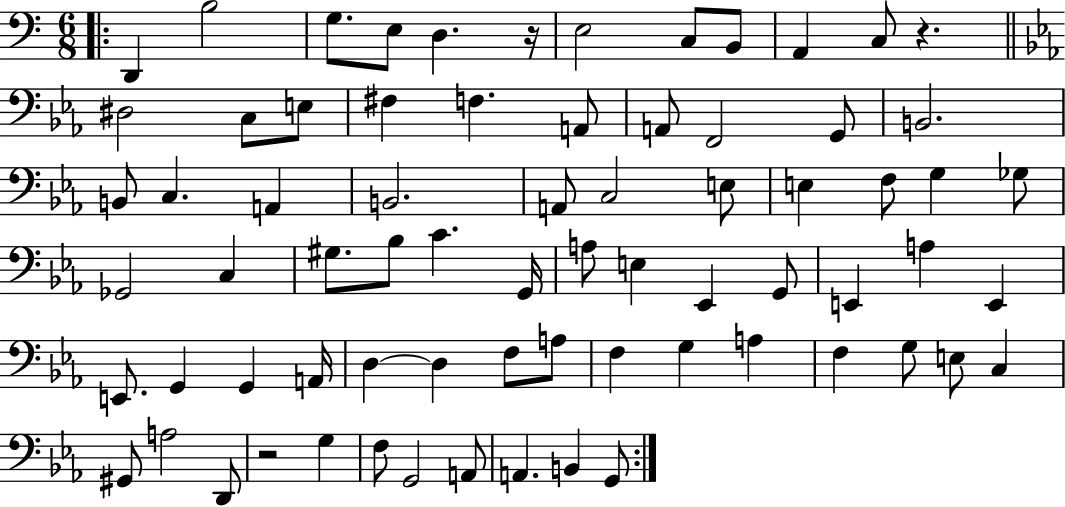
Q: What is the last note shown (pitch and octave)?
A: G2